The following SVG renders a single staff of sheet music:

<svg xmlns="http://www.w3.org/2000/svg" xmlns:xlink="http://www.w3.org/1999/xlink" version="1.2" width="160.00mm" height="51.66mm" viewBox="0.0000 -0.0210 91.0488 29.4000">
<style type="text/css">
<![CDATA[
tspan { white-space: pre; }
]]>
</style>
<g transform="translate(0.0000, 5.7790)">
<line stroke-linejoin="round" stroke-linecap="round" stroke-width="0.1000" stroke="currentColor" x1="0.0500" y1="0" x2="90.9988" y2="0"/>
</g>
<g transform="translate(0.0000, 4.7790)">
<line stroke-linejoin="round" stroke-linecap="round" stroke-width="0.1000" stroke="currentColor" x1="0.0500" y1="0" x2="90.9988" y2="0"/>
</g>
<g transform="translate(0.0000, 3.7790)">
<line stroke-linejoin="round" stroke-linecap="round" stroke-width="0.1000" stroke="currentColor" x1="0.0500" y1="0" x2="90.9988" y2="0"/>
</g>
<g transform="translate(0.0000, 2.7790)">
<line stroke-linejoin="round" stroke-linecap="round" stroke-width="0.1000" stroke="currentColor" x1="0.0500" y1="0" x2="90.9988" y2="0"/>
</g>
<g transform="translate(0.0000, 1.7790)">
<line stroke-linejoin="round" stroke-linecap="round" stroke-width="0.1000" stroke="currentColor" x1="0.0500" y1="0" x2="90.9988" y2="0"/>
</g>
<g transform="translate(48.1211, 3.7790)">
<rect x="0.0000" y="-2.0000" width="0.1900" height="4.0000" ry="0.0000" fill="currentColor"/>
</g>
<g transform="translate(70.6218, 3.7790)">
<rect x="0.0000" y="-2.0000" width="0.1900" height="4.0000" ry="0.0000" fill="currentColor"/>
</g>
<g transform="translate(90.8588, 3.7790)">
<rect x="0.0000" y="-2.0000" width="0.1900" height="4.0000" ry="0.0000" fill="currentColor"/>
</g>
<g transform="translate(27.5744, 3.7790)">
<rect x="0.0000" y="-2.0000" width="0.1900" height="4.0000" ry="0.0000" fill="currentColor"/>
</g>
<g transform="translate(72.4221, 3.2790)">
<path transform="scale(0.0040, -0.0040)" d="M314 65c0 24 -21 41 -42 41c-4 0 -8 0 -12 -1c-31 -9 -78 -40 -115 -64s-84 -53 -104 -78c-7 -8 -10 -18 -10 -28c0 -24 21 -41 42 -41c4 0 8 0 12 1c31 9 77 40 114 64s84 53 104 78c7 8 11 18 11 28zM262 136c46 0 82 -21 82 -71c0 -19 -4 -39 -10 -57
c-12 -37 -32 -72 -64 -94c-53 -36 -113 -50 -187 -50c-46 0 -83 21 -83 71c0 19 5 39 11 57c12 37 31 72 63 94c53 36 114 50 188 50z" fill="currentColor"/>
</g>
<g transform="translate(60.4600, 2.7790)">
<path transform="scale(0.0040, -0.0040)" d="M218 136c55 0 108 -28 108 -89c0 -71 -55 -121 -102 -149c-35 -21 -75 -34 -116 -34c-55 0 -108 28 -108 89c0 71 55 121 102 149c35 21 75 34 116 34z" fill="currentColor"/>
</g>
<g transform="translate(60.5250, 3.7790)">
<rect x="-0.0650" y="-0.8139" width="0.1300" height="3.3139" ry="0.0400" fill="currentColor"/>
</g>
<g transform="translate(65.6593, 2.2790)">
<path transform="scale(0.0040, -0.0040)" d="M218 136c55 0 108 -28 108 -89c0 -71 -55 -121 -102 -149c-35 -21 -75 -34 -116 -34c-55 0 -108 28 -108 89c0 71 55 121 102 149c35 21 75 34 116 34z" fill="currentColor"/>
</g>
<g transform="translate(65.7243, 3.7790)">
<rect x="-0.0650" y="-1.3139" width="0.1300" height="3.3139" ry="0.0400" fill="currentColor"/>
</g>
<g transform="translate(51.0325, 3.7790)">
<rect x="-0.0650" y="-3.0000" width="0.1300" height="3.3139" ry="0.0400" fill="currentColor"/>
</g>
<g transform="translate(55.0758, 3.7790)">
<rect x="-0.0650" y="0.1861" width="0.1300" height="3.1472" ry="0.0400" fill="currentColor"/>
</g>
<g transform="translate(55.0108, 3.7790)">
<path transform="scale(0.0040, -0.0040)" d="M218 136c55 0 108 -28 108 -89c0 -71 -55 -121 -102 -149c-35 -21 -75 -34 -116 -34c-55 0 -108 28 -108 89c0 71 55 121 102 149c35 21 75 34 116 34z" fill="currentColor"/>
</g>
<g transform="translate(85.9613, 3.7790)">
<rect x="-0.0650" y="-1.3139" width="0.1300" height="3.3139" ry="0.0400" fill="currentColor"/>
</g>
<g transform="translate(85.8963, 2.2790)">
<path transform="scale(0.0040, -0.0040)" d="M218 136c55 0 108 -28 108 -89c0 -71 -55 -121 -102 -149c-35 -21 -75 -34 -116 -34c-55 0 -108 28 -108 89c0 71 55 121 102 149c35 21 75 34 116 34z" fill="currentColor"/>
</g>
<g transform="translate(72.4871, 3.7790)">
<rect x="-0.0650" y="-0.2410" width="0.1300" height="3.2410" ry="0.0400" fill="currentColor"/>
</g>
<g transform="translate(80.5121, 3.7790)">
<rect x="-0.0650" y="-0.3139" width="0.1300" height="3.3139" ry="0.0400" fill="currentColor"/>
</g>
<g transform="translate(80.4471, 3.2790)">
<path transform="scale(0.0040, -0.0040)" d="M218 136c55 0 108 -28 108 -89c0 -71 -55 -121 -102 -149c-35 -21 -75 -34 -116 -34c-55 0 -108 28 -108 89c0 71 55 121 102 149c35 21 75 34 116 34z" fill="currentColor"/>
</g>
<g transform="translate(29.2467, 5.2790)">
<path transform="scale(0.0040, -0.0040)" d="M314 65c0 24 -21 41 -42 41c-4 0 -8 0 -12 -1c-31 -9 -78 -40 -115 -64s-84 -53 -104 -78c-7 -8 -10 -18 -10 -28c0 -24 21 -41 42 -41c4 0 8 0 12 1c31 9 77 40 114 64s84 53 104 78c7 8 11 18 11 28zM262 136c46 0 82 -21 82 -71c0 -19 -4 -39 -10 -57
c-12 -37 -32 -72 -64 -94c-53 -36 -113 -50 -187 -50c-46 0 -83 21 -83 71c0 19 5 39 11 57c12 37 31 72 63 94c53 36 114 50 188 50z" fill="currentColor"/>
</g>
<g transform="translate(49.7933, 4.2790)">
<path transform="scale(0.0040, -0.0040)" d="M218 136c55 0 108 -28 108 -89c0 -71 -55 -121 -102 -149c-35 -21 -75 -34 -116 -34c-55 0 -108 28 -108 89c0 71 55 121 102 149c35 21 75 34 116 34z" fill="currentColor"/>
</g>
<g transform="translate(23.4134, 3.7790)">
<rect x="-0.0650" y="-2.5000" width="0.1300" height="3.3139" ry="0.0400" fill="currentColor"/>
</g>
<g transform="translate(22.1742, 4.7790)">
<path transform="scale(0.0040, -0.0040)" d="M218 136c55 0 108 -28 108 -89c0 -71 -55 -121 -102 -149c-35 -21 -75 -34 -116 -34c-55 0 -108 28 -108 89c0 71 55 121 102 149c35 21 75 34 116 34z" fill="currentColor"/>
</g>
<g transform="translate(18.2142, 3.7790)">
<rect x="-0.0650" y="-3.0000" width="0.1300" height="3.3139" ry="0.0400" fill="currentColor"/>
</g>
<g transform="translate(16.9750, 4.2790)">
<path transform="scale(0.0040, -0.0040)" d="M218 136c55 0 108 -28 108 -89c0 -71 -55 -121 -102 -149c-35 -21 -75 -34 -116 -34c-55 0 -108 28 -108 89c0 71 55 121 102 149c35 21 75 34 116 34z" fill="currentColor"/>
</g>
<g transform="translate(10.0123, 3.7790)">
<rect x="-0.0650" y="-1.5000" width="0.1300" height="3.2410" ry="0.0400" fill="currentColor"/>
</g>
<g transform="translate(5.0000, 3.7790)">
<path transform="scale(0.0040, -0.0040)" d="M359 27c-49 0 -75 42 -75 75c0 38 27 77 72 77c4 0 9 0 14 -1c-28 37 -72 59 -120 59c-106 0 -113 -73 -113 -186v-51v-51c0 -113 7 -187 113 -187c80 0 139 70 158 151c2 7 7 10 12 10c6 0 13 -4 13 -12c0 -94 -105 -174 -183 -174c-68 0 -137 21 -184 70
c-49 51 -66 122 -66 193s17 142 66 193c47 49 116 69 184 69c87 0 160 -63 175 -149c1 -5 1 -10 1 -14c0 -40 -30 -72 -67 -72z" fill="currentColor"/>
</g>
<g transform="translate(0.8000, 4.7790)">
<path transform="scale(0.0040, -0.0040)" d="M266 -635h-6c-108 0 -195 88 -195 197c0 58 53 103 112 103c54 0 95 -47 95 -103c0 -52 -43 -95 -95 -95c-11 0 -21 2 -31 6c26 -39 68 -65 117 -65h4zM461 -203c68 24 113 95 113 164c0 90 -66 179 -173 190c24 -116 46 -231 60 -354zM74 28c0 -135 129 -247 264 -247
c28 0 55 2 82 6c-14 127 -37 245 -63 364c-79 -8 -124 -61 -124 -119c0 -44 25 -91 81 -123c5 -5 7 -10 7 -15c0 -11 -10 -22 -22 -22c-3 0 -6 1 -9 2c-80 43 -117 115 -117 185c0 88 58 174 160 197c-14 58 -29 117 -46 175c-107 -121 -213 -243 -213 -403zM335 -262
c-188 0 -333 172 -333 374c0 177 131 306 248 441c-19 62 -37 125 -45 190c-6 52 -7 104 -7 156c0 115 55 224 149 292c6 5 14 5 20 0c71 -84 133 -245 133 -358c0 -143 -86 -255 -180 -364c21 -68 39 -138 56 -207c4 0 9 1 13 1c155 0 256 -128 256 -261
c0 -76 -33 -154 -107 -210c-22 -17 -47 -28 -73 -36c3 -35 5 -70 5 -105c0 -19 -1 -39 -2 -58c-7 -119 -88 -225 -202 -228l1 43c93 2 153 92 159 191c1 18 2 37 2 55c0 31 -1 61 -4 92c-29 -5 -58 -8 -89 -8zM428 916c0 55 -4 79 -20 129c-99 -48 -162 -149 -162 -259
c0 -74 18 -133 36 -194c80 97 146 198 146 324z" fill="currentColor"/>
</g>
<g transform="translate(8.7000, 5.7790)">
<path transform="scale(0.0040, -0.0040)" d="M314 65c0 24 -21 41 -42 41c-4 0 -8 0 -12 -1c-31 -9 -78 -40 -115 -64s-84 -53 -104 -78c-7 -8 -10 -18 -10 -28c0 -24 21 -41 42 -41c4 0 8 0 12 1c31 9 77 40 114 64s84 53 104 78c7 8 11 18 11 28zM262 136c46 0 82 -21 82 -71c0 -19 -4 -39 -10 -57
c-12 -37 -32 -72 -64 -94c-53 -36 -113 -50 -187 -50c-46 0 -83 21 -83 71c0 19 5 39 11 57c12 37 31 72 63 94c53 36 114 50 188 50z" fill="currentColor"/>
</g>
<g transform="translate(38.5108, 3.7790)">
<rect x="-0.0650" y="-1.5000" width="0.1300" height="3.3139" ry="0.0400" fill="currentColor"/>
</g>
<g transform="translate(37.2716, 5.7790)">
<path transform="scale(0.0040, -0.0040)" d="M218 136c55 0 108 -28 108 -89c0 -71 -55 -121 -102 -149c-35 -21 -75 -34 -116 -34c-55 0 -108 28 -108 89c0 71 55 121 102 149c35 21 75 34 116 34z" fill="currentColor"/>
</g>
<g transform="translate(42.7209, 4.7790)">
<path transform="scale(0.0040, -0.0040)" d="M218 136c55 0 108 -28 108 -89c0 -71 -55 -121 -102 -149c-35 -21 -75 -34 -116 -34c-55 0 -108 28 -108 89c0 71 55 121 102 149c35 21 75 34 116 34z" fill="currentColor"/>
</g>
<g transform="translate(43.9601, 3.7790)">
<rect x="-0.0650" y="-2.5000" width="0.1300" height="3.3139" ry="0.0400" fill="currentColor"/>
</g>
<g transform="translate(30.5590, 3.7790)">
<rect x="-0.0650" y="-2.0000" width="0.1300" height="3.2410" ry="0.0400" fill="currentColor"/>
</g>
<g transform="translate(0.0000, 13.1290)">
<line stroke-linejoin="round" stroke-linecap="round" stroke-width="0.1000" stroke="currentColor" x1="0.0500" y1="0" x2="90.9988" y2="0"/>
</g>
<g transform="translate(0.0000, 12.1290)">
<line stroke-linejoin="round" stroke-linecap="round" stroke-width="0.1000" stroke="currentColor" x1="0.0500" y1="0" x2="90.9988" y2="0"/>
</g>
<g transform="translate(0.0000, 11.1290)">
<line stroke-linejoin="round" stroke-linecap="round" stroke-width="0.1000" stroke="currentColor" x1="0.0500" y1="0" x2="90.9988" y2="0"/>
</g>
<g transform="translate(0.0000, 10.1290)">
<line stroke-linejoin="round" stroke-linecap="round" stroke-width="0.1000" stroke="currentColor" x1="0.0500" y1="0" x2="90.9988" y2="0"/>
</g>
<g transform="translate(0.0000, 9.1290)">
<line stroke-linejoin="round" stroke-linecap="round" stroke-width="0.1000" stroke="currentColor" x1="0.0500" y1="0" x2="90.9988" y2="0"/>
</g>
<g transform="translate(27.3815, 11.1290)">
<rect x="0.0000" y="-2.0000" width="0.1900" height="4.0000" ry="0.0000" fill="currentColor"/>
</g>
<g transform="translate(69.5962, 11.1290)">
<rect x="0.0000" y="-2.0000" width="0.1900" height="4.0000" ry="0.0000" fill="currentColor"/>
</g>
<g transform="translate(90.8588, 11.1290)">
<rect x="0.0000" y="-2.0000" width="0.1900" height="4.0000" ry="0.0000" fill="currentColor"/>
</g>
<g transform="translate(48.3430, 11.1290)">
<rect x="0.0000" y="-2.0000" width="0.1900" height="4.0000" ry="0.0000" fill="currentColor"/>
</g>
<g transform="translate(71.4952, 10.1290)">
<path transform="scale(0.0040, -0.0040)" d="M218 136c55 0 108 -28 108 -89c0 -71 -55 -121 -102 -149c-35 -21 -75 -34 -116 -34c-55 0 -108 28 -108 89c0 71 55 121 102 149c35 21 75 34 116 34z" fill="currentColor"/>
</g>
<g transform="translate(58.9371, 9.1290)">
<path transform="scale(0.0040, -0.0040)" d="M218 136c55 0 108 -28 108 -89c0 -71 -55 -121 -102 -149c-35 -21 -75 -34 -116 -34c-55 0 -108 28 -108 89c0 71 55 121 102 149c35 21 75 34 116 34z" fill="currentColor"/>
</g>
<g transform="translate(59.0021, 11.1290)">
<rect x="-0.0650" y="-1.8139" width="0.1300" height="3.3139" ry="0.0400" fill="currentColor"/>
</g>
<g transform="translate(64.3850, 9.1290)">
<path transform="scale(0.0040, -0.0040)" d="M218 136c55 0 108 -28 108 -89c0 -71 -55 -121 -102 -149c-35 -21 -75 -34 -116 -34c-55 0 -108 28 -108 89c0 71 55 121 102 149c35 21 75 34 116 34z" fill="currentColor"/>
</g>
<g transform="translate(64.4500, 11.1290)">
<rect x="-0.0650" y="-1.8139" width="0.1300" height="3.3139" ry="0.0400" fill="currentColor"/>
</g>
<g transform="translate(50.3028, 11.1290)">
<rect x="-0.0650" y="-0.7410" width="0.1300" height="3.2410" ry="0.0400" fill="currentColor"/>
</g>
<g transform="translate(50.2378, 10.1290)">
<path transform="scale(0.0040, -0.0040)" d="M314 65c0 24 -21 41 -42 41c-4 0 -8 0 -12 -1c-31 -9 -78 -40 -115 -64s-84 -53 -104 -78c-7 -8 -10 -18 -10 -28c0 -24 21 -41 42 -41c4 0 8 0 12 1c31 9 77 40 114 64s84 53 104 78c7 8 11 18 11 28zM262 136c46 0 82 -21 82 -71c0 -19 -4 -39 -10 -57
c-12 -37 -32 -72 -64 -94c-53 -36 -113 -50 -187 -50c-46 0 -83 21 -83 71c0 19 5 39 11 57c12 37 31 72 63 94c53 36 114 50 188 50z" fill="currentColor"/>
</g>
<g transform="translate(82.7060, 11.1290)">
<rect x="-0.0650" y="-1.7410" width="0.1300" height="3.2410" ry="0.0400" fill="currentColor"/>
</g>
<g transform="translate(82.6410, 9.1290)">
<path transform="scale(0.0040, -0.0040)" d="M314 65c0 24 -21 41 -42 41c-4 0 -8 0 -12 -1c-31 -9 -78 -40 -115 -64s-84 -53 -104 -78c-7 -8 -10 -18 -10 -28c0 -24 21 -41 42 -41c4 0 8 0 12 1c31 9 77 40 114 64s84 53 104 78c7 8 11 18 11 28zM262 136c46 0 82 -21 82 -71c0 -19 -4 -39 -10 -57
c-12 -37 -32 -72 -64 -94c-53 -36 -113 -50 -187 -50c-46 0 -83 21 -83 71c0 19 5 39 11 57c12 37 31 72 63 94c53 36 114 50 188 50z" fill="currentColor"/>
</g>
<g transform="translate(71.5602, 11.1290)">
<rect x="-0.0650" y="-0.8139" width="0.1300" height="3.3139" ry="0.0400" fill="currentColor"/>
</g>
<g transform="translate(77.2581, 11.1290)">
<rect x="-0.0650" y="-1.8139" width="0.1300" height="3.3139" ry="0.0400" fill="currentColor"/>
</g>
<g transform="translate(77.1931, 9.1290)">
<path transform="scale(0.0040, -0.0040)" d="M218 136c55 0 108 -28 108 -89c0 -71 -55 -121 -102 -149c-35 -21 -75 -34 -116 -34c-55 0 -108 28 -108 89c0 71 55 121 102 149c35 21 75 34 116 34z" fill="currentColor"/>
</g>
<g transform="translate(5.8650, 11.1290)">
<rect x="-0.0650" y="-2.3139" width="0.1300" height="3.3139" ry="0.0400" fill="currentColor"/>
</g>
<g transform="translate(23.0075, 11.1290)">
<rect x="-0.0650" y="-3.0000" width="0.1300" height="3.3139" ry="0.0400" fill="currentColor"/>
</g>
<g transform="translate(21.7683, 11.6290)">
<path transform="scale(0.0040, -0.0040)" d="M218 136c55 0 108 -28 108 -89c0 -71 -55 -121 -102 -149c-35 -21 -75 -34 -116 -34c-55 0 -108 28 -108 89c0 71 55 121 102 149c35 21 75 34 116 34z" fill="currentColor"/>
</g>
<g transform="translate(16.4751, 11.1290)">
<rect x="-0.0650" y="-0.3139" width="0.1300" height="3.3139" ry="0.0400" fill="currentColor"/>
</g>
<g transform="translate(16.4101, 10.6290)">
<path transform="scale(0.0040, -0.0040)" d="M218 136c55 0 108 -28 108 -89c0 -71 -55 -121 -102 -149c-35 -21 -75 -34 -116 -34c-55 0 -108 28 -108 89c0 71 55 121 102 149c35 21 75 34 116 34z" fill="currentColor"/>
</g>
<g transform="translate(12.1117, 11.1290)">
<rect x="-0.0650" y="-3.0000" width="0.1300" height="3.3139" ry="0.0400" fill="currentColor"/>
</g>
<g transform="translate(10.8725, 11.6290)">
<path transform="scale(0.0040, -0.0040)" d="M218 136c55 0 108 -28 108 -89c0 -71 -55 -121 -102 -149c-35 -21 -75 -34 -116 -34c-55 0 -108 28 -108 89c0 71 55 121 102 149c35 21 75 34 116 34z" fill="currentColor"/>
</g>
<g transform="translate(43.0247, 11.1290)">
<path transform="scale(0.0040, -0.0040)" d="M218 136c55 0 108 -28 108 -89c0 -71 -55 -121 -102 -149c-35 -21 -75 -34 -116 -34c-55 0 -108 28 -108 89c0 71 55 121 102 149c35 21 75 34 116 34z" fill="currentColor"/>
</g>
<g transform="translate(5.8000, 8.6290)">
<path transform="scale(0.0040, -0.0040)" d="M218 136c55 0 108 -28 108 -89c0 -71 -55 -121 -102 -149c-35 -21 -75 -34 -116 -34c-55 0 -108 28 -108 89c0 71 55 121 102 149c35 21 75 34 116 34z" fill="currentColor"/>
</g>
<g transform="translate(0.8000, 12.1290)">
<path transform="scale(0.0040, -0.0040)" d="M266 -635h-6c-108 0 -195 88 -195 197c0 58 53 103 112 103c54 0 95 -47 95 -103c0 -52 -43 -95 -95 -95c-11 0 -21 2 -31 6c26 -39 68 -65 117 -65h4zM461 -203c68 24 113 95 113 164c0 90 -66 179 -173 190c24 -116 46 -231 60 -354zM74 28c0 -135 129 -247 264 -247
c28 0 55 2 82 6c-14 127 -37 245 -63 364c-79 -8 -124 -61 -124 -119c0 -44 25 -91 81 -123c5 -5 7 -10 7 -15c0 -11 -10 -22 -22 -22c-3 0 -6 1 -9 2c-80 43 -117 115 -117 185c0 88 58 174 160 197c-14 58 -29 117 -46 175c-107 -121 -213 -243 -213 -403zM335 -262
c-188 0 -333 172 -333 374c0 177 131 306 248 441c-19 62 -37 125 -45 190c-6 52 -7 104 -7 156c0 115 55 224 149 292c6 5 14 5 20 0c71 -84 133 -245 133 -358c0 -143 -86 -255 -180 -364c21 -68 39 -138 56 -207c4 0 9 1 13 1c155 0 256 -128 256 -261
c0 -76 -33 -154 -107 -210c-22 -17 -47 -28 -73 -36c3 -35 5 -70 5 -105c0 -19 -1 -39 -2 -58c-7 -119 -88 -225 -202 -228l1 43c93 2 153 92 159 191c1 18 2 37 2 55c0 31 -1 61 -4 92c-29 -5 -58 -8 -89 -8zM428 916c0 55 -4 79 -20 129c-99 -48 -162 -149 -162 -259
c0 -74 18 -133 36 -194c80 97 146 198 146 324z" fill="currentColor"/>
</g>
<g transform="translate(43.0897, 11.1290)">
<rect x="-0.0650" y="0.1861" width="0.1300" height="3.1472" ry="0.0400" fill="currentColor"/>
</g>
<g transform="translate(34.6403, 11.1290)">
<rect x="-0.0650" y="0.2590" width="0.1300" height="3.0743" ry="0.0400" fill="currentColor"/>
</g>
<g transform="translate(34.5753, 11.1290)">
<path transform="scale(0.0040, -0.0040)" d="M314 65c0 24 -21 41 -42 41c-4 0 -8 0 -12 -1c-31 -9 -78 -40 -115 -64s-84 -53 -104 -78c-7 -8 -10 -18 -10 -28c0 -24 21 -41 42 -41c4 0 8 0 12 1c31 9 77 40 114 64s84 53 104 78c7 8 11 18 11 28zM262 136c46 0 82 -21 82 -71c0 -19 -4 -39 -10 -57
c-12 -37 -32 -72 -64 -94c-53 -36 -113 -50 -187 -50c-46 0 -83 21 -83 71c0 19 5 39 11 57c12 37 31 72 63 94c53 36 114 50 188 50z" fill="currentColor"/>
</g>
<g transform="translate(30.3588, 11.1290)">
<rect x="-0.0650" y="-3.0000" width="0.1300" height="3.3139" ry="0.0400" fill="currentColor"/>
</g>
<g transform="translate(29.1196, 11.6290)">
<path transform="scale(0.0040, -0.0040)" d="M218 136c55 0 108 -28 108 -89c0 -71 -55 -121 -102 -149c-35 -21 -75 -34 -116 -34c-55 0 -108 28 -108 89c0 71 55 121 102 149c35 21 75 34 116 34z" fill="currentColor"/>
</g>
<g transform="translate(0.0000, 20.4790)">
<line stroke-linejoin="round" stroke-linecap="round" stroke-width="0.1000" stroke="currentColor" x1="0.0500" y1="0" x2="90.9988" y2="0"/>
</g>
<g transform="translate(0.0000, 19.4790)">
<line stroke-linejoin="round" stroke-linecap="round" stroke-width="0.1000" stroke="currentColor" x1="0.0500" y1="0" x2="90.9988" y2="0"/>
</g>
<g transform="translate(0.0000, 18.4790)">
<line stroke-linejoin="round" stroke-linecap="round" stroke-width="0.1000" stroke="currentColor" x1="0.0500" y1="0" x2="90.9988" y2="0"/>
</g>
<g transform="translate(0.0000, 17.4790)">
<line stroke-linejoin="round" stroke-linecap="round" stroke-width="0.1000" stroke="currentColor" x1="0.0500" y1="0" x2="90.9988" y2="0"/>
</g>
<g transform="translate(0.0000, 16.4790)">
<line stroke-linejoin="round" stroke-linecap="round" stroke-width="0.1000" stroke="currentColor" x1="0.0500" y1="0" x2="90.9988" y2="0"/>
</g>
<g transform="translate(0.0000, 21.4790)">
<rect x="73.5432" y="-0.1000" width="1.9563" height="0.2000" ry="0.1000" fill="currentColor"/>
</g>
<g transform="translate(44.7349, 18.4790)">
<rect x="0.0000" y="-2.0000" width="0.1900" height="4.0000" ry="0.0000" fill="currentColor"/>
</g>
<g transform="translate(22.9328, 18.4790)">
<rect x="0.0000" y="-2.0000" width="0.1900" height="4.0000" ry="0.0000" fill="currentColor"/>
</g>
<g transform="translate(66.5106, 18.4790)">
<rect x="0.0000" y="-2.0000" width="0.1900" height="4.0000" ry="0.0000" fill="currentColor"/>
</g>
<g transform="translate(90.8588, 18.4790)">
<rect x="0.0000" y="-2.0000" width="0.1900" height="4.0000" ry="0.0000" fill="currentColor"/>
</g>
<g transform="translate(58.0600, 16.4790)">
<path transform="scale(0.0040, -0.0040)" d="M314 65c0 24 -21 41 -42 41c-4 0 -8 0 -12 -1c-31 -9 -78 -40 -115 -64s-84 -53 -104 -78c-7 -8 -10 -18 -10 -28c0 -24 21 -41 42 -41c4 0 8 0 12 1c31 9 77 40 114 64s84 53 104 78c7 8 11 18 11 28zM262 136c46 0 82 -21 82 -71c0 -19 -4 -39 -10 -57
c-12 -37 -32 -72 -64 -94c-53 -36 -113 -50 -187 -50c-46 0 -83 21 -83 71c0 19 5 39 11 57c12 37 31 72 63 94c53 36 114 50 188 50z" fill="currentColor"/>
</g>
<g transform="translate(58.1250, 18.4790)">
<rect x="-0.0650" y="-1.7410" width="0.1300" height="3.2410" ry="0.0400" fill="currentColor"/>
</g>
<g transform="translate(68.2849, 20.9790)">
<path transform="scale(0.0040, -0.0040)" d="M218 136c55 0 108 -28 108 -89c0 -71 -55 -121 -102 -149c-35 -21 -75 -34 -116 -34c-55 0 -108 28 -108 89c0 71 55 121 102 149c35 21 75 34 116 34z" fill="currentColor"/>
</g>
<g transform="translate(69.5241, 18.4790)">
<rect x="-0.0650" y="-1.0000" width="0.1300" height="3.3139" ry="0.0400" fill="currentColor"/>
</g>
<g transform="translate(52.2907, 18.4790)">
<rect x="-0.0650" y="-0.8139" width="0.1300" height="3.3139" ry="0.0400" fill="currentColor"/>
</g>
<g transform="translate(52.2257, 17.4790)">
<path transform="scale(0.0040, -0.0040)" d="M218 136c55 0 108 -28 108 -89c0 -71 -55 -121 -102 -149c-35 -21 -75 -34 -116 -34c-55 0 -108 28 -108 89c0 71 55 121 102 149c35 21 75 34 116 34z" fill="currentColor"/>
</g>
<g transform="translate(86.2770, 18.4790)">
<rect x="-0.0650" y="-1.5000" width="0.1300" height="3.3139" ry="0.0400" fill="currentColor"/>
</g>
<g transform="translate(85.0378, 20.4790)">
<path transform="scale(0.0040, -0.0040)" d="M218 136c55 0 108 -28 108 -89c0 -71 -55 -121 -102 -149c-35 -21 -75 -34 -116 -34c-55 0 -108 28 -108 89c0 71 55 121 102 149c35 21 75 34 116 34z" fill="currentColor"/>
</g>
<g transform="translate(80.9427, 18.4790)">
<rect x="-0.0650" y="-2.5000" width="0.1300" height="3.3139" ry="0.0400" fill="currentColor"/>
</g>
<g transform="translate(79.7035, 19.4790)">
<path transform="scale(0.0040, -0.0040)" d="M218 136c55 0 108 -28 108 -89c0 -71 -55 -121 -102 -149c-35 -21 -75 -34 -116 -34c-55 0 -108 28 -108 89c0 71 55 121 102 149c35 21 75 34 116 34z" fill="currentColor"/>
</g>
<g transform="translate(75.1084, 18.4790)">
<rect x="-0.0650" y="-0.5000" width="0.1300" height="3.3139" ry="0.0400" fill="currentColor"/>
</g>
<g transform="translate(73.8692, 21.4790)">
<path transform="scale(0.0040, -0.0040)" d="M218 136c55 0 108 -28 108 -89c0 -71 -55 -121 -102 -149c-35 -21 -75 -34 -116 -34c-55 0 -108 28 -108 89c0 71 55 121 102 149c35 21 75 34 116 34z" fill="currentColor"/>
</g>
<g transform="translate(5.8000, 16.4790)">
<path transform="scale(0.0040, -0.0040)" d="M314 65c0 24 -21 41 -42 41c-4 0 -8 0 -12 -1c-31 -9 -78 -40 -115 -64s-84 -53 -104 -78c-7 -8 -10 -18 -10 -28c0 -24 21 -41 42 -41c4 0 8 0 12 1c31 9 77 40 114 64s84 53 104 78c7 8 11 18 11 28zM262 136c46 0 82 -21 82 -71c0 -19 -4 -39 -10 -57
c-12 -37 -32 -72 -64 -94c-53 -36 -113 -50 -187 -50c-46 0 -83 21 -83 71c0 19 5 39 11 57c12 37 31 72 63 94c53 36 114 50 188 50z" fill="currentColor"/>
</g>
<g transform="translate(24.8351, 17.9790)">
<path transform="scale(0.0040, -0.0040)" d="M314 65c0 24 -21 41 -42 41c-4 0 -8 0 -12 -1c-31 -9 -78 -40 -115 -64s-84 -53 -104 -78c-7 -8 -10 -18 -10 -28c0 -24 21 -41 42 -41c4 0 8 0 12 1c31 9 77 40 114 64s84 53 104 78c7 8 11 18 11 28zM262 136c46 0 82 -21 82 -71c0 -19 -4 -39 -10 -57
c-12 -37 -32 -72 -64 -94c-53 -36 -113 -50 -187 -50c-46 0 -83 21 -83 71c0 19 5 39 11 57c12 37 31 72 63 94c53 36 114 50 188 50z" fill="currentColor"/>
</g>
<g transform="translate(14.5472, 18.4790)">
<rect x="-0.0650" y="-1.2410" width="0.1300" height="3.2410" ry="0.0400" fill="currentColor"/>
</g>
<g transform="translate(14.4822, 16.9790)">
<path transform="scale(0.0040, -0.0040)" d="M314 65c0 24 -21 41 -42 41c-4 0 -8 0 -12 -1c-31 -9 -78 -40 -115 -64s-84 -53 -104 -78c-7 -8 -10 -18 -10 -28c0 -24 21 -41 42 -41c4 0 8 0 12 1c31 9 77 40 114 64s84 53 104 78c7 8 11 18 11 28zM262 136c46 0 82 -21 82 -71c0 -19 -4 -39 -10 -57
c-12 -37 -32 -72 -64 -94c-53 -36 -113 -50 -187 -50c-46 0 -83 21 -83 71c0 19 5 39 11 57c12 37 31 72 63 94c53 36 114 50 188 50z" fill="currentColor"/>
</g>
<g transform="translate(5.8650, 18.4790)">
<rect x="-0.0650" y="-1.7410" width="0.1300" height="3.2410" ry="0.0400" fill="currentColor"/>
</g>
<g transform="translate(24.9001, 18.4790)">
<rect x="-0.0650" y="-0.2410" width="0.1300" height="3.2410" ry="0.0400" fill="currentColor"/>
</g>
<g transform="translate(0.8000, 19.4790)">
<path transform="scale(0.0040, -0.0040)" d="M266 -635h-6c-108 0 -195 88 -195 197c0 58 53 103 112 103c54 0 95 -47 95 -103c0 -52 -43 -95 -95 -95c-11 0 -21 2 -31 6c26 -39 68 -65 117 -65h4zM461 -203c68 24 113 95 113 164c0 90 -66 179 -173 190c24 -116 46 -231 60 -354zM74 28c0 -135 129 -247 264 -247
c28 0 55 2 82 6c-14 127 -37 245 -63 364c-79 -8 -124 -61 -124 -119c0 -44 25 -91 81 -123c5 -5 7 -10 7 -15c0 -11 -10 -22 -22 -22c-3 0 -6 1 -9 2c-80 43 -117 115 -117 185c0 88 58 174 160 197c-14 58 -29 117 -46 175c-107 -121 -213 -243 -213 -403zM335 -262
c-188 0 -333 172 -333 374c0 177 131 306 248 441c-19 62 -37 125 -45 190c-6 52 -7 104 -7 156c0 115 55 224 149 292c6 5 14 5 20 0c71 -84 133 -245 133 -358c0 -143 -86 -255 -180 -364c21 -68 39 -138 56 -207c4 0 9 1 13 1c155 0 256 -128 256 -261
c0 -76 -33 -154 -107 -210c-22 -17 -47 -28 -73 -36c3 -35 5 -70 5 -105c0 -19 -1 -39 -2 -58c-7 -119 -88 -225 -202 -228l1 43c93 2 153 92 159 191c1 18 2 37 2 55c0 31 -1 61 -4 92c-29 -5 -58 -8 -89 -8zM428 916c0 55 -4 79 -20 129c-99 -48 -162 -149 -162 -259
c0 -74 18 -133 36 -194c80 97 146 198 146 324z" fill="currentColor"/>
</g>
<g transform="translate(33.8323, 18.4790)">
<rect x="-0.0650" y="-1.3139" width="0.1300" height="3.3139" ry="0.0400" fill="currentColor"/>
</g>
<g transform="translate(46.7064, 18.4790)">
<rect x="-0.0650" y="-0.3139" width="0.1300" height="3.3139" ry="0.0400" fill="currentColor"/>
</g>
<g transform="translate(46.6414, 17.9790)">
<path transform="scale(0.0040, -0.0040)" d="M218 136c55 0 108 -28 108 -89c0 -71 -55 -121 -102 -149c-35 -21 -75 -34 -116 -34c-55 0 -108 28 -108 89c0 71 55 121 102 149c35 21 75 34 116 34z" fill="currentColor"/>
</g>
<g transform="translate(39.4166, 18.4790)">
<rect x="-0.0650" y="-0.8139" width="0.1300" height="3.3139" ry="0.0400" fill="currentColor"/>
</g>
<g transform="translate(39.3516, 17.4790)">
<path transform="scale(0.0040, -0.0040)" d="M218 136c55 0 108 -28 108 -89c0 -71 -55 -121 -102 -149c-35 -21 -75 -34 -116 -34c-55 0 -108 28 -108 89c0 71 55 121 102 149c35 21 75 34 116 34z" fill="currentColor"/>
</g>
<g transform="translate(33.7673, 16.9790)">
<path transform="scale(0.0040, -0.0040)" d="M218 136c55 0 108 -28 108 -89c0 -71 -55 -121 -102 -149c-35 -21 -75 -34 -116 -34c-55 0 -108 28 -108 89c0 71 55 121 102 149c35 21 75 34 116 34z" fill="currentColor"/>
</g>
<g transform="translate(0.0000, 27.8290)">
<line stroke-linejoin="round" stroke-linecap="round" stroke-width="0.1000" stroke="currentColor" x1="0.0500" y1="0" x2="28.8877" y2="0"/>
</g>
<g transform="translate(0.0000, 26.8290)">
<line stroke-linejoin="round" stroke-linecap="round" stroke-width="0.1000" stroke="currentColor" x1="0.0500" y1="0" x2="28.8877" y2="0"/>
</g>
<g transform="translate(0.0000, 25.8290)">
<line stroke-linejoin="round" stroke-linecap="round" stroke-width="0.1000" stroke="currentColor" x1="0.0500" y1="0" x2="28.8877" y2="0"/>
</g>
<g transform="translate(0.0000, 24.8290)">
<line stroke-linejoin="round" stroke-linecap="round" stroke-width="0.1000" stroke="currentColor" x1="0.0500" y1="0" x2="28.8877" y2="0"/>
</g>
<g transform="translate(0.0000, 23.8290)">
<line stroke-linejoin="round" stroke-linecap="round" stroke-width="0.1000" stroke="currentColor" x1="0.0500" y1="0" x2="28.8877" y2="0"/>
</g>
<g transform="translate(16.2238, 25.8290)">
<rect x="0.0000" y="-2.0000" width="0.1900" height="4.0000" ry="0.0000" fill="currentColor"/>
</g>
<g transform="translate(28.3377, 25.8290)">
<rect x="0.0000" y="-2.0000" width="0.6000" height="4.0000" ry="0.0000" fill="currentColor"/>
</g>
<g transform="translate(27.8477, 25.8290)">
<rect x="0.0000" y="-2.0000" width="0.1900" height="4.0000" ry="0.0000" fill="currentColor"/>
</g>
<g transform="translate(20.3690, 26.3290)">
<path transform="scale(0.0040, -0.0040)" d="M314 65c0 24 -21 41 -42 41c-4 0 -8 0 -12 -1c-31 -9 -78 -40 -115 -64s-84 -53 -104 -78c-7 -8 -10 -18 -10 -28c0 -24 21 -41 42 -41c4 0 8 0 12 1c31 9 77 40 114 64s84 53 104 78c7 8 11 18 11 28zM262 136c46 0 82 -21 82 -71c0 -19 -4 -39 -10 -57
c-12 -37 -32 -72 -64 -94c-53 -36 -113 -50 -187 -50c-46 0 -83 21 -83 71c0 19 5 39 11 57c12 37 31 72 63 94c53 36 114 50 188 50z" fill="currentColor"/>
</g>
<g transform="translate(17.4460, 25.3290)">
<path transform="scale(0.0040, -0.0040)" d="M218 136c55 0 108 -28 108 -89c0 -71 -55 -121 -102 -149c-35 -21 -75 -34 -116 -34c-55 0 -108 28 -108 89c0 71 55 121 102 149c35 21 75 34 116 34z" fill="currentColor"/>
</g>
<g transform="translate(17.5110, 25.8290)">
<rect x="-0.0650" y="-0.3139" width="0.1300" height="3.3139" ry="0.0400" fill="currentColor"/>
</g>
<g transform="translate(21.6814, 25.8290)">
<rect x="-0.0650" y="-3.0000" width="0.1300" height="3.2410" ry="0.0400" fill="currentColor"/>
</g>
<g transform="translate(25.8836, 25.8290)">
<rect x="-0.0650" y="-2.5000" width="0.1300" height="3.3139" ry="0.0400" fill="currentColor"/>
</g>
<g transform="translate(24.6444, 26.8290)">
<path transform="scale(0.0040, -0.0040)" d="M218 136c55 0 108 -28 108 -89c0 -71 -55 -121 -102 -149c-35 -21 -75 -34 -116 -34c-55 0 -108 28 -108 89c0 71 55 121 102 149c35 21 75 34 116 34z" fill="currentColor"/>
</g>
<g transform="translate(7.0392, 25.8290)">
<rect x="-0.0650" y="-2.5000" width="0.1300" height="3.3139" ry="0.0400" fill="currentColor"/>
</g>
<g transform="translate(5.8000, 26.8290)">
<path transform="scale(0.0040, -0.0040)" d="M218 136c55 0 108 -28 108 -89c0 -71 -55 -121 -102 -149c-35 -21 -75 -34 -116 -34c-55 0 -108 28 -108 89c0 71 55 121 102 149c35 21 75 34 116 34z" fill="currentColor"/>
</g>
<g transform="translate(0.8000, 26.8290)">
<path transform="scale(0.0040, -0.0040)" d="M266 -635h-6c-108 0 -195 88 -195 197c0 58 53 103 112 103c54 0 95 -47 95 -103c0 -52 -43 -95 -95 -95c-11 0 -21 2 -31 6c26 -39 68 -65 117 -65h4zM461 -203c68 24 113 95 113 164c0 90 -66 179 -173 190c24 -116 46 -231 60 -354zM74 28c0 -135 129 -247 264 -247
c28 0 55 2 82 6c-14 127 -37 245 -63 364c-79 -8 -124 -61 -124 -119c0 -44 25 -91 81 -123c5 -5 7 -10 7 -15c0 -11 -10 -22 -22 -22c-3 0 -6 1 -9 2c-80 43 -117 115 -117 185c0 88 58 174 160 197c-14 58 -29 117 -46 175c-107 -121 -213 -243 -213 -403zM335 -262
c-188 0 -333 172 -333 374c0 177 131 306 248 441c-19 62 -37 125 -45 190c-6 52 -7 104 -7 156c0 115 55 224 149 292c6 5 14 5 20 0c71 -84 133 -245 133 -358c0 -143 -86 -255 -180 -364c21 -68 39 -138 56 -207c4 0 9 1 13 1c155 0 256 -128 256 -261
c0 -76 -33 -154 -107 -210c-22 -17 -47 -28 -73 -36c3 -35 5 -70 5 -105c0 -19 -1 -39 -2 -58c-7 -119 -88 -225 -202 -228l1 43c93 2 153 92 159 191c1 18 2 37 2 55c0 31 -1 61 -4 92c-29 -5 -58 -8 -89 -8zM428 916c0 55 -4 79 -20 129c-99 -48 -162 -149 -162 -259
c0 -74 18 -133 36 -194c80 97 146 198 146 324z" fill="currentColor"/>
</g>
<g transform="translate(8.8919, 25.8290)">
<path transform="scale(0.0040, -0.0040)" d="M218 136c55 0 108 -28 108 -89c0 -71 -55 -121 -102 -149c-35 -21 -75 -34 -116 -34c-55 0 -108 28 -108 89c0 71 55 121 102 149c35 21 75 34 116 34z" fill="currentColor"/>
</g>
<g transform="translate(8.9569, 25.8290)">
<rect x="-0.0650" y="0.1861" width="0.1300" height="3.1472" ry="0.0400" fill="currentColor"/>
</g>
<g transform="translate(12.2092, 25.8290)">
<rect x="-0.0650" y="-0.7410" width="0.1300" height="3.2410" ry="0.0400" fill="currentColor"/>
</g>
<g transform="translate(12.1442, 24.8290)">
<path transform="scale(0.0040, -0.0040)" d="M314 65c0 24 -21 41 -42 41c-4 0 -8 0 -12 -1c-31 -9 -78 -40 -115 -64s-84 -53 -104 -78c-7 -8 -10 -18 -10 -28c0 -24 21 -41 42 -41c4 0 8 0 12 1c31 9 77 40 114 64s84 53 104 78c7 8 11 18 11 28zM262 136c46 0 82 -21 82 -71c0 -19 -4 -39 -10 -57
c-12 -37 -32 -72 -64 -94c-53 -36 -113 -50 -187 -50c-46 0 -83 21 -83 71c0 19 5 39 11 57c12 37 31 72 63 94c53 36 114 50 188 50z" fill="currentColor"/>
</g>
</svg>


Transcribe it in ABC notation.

X:1
T:
M:C
L:1/8
K:C
E4 A2 G2 | F4 E2 G2 | A2 B2 d2 e2 | c4 c2 e2 |
g2 A2 c2 A2 | A2 B4 B2 | d4 f2 f2 | d2 f2 f4 |
f4 e4 | c4 e2 d2 | c2 d2 f4 | D2 C2 G2 E2 |
G2 B2 d4 | c2 A4 G2 |]